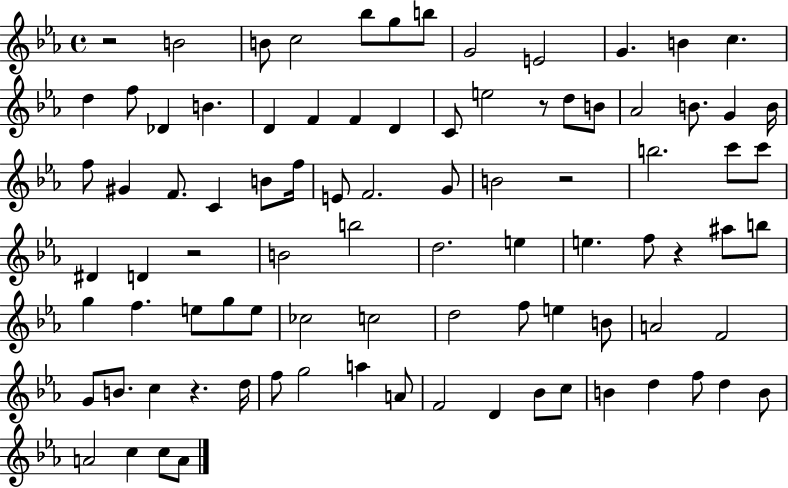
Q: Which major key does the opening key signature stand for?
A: Eb major